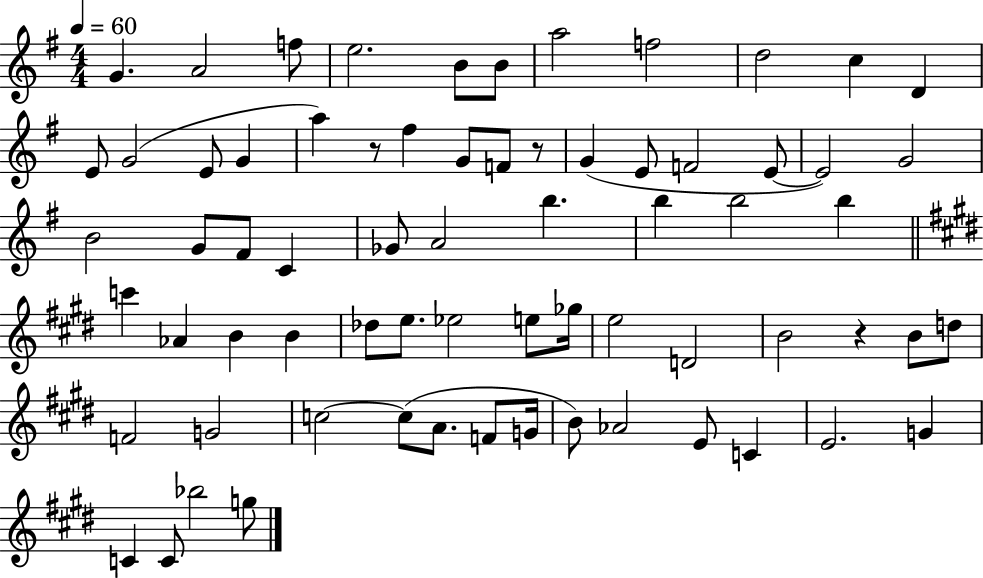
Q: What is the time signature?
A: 4/4